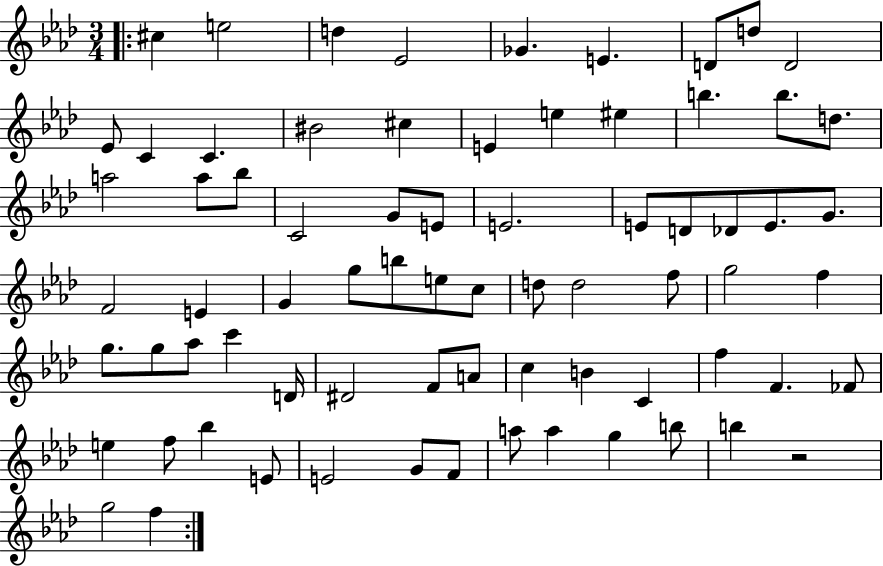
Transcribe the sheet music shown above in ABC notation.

X:1
T:
M:3/4
L:1/8
K:Ab
|: ^c2 =e4 | =d2 E4 | _G3 =E3 | =D =d =D4 |
E C2 C3 | ^B4 ^c2 | =E2 =e2 ^e2 | =b3 =b3/2 =d3/2 |
=a4 =a b | C4 G =E | =E6 | =E =D _D =E3/2 G3/2 |
F4 =E2 | G2 g =b =e c | =d =d4 f | g4 f2 |
g3/2 g a c'2 =D/2 | ^D4 F =A | c2 =B2 C2 | f2 F3 _F |
=e2 f b2 =E | =E4 G F | =a =a2 g2 =b | =b2 z4 |
g4 f2 :|